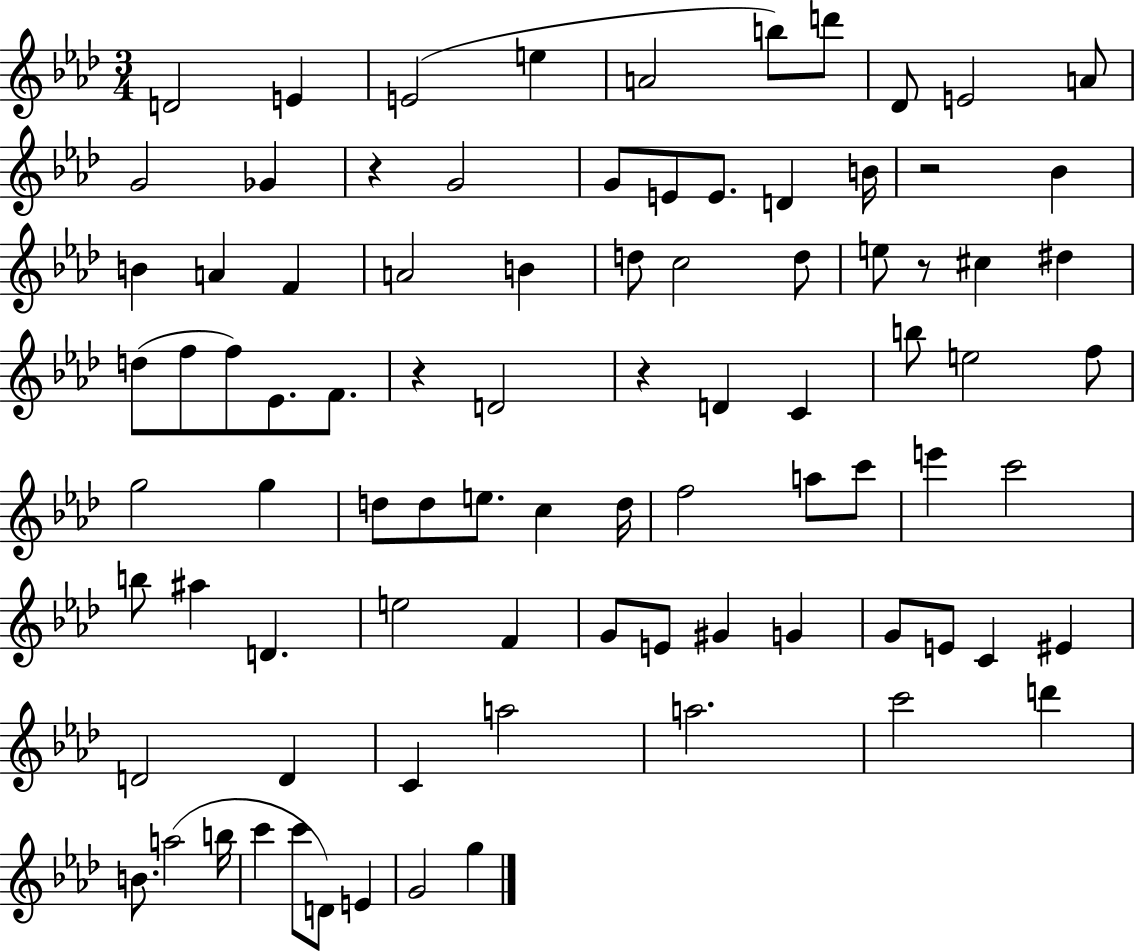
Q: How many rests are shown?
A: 5